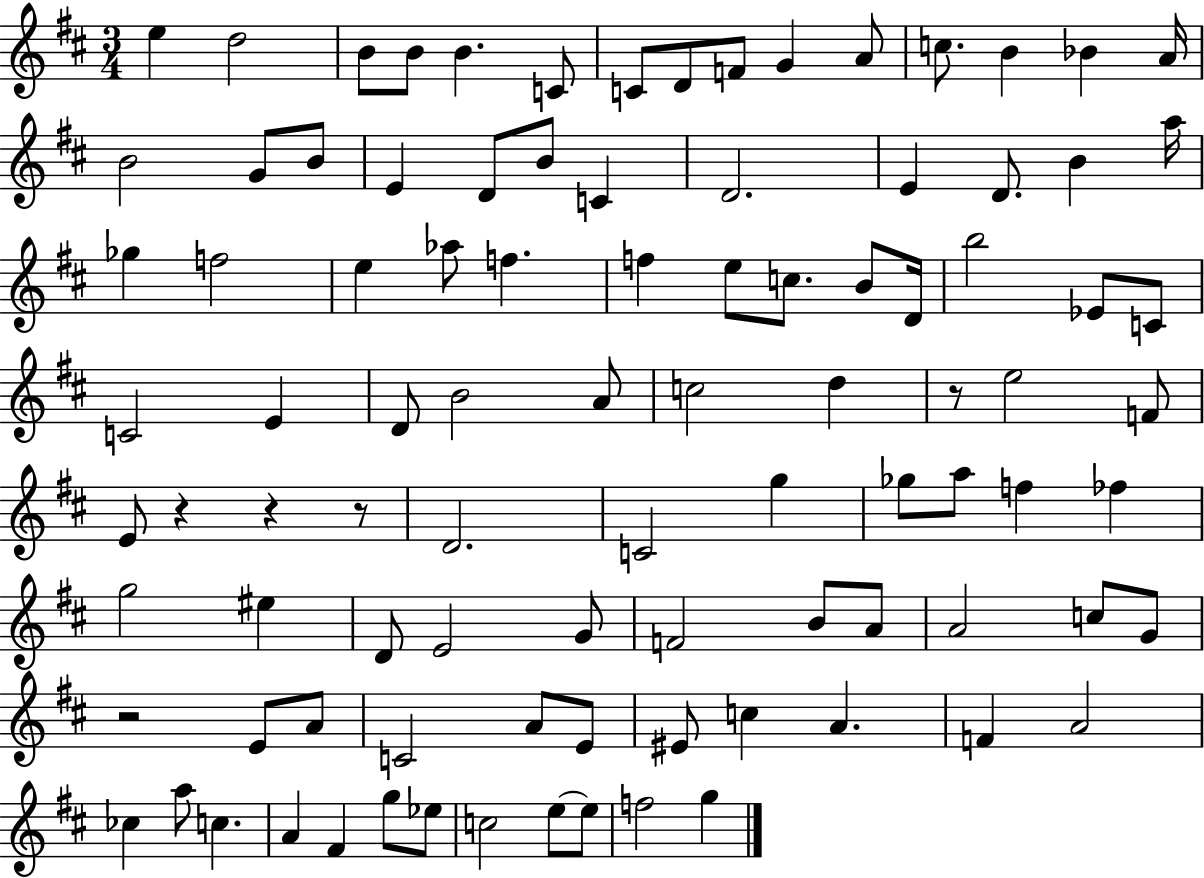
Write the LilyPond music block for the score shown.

{
  \clef treble
  \numericTimeSignature
  \time 3/4
  \key d \major
  e''4 d''2 | b'8 b'8 b'4. c'8 | c'8 d'8 f'8 g'4 a'8 | c''8. b'4 bes'4 a'16 | \break b'2 g'8 b'8 | e'4 d'8 b'8 c'4 | d'2. | e'4 d'8. b'4 a''16 | \break ges''4 f''2 | e''4 aes''8 f''4. | f''4 e''8 c''8. b'8 d'16 | b''2 ees'8 c'8 | \break c'2 e'4 | d'8 b'2 a'8 | c''2 d''4 | r8 e''2 f'8 | \break e'8 r4 r4 r8 | d'2. | c'2 g''4 | ges''8 a''8 f''4 fes''4 | \break g''2 eis''4 | d'8 e'2 g'8 | f'2 b'8 a'8 | a'2 c''8 g'8 | \break r2 e'8 a'8 | c'2 a'8 e'8 | eis'8 c''4 a'4. | f'4 a'2 | \break ces''4 a''8 c''4. | a'4 fis'4 g''8 ees''8 | c''2 e''8~ e''8 | f''2 g''4 | \break \bar "|."
}